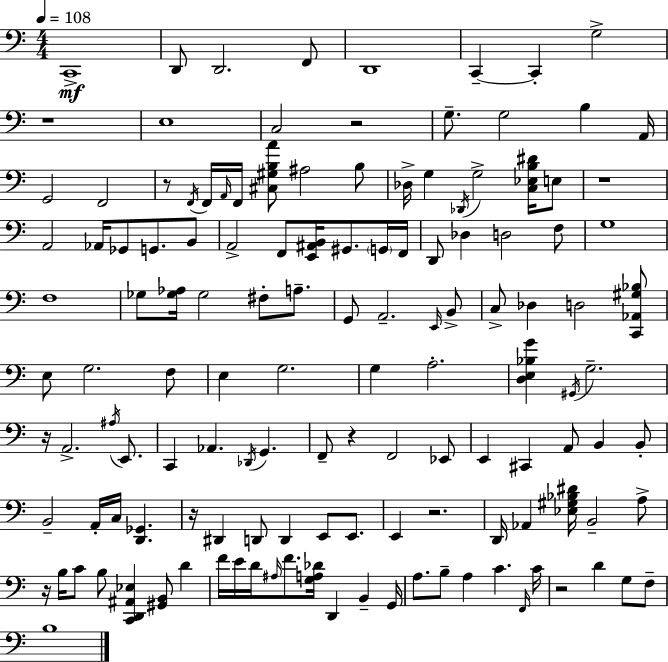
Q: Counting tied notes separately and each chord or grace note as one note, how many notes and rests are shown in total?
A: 134